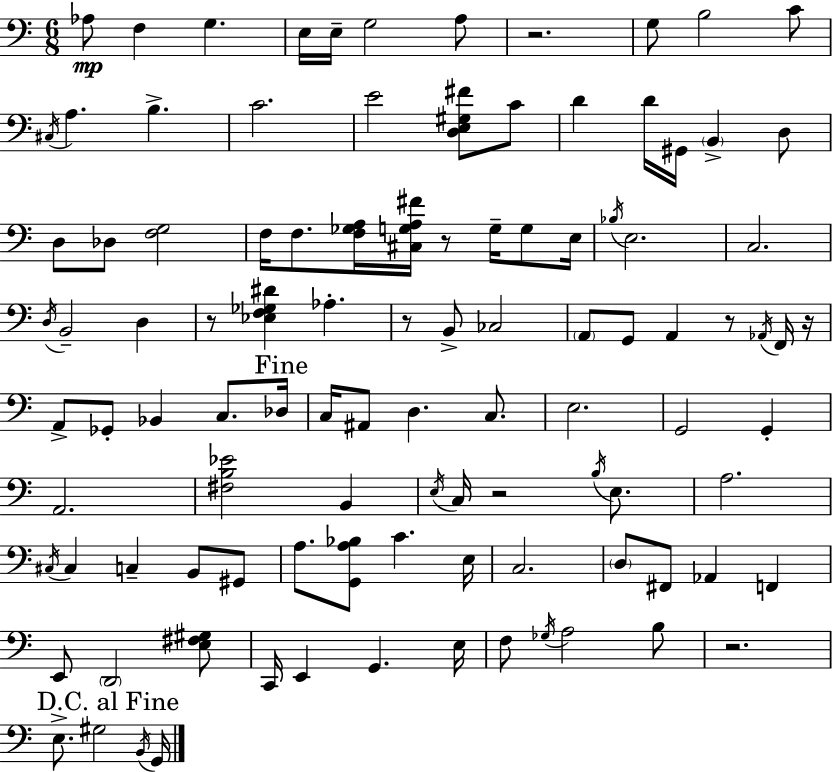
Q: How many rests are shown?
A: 8